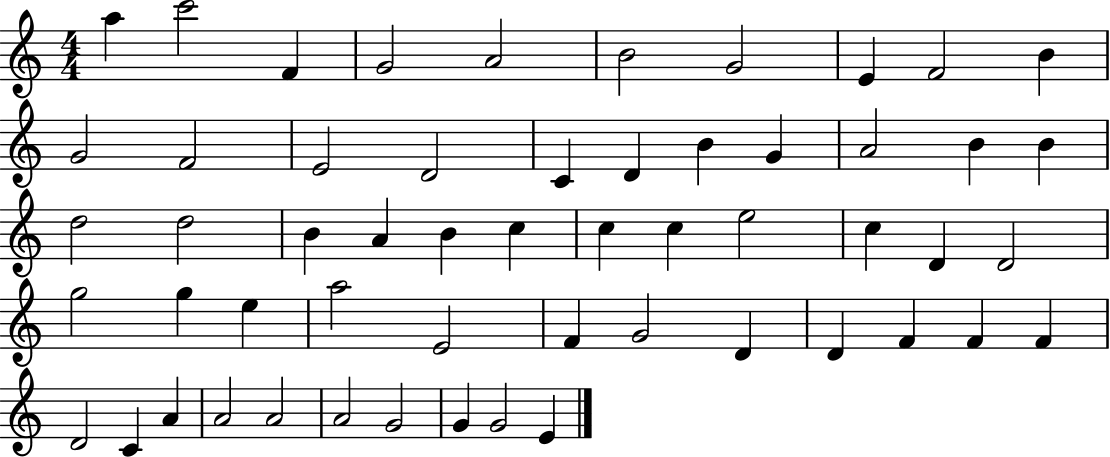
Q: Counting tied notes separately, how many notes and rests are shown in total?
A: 55